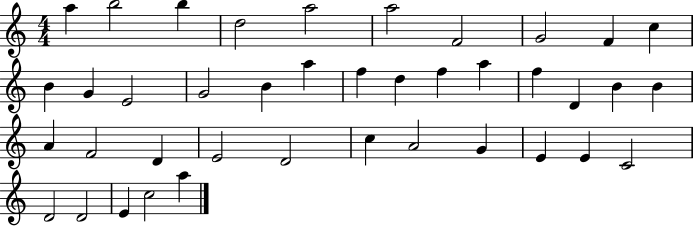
A5/q B5/h B5/q D5/h A5/h A5/h F4/h G4/h F4/q C5/q B4/q G4/q E4/h G4/h B4/q A5/q F5/q D5/q F5/q A5/q F5/q D4/q B4/q B4/q A4/q F4/h D4/q E4/h D4/h C5/q A4/h G4/q E4/q E4/q C4/h D4/h D4/h E4/q C5/h A5/q